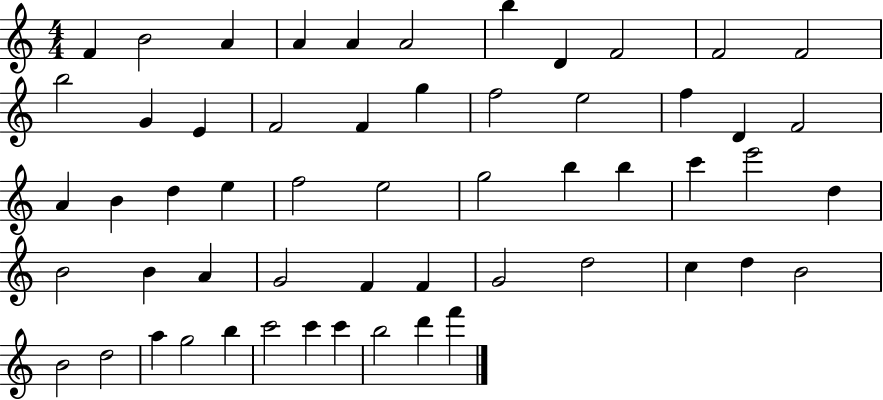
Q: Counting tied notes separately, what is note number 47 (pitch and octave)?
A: D5